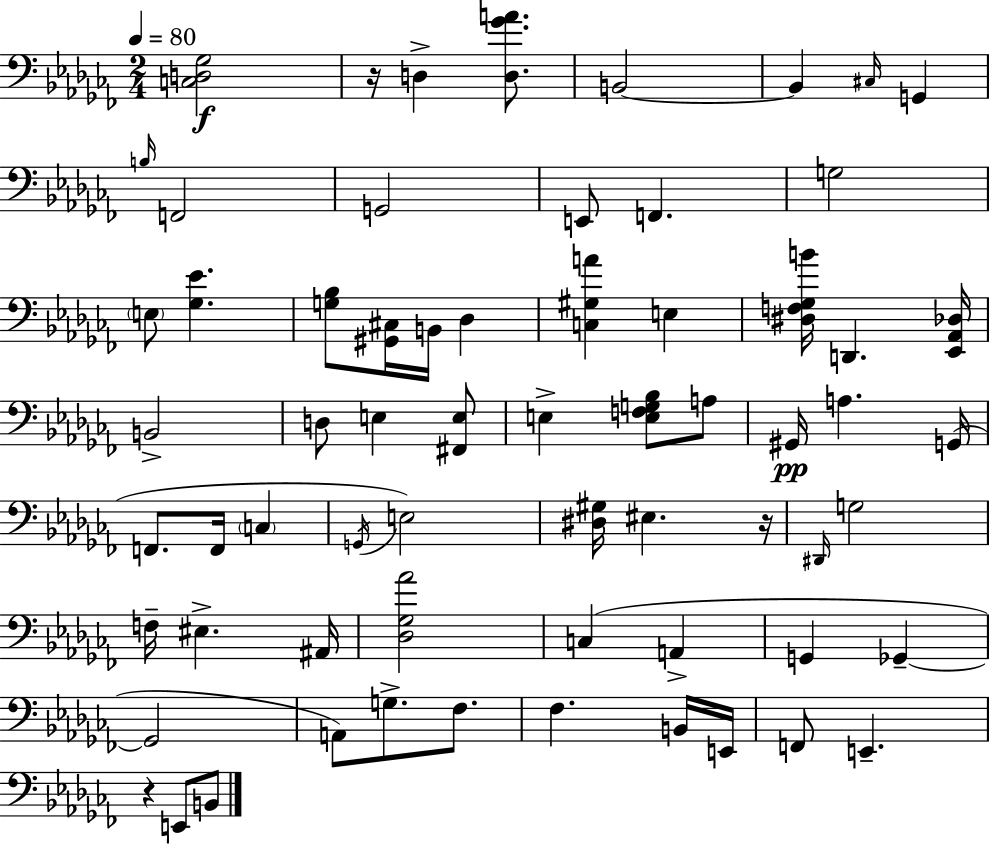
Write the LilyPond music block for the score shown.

{
  \clef bass
  \numericTimeSignature
  \time 2/4
  \key aes \minor
  \tempo 4 = 80
  <c d ges>2\f | r16 d4-> <d ges' a'>8. | b,2~ | b,4 \grace { cis16 } g,4 | \break \grace { b16 } f,2 | g,2 | e,8 f,4. | g2 | \break \parenthesize e8 <ges ees'>4. | <g bes>8 <gis, cis>16 b,16 des4 | <c gis a'>4 e4 | <dis f ges b'>16 d,4. <ees, aes, des>16 | \break b,2-> | d8 e4 <fis, e>8 | e4-> <e f g bes>8 a8 | gis,16\pp a4. g,16( | \break f,8. f,16 \parenthesize c4 | \acciaccatura { g,16 } e2) | <dis gis>16 eis4. r16 | \grace { dis,16 } g2 | \break f16-- eis4.-> ais,16 | <des ges aes'>2 | c4( a,4-> | g,4 ges,4--~ | \break ges,2 | a,8) g8.-> fes8. | fes4. b,16 e,16 | f,8 e,4.-- | \break r4 e,8 b,8 | \bar "|."
}